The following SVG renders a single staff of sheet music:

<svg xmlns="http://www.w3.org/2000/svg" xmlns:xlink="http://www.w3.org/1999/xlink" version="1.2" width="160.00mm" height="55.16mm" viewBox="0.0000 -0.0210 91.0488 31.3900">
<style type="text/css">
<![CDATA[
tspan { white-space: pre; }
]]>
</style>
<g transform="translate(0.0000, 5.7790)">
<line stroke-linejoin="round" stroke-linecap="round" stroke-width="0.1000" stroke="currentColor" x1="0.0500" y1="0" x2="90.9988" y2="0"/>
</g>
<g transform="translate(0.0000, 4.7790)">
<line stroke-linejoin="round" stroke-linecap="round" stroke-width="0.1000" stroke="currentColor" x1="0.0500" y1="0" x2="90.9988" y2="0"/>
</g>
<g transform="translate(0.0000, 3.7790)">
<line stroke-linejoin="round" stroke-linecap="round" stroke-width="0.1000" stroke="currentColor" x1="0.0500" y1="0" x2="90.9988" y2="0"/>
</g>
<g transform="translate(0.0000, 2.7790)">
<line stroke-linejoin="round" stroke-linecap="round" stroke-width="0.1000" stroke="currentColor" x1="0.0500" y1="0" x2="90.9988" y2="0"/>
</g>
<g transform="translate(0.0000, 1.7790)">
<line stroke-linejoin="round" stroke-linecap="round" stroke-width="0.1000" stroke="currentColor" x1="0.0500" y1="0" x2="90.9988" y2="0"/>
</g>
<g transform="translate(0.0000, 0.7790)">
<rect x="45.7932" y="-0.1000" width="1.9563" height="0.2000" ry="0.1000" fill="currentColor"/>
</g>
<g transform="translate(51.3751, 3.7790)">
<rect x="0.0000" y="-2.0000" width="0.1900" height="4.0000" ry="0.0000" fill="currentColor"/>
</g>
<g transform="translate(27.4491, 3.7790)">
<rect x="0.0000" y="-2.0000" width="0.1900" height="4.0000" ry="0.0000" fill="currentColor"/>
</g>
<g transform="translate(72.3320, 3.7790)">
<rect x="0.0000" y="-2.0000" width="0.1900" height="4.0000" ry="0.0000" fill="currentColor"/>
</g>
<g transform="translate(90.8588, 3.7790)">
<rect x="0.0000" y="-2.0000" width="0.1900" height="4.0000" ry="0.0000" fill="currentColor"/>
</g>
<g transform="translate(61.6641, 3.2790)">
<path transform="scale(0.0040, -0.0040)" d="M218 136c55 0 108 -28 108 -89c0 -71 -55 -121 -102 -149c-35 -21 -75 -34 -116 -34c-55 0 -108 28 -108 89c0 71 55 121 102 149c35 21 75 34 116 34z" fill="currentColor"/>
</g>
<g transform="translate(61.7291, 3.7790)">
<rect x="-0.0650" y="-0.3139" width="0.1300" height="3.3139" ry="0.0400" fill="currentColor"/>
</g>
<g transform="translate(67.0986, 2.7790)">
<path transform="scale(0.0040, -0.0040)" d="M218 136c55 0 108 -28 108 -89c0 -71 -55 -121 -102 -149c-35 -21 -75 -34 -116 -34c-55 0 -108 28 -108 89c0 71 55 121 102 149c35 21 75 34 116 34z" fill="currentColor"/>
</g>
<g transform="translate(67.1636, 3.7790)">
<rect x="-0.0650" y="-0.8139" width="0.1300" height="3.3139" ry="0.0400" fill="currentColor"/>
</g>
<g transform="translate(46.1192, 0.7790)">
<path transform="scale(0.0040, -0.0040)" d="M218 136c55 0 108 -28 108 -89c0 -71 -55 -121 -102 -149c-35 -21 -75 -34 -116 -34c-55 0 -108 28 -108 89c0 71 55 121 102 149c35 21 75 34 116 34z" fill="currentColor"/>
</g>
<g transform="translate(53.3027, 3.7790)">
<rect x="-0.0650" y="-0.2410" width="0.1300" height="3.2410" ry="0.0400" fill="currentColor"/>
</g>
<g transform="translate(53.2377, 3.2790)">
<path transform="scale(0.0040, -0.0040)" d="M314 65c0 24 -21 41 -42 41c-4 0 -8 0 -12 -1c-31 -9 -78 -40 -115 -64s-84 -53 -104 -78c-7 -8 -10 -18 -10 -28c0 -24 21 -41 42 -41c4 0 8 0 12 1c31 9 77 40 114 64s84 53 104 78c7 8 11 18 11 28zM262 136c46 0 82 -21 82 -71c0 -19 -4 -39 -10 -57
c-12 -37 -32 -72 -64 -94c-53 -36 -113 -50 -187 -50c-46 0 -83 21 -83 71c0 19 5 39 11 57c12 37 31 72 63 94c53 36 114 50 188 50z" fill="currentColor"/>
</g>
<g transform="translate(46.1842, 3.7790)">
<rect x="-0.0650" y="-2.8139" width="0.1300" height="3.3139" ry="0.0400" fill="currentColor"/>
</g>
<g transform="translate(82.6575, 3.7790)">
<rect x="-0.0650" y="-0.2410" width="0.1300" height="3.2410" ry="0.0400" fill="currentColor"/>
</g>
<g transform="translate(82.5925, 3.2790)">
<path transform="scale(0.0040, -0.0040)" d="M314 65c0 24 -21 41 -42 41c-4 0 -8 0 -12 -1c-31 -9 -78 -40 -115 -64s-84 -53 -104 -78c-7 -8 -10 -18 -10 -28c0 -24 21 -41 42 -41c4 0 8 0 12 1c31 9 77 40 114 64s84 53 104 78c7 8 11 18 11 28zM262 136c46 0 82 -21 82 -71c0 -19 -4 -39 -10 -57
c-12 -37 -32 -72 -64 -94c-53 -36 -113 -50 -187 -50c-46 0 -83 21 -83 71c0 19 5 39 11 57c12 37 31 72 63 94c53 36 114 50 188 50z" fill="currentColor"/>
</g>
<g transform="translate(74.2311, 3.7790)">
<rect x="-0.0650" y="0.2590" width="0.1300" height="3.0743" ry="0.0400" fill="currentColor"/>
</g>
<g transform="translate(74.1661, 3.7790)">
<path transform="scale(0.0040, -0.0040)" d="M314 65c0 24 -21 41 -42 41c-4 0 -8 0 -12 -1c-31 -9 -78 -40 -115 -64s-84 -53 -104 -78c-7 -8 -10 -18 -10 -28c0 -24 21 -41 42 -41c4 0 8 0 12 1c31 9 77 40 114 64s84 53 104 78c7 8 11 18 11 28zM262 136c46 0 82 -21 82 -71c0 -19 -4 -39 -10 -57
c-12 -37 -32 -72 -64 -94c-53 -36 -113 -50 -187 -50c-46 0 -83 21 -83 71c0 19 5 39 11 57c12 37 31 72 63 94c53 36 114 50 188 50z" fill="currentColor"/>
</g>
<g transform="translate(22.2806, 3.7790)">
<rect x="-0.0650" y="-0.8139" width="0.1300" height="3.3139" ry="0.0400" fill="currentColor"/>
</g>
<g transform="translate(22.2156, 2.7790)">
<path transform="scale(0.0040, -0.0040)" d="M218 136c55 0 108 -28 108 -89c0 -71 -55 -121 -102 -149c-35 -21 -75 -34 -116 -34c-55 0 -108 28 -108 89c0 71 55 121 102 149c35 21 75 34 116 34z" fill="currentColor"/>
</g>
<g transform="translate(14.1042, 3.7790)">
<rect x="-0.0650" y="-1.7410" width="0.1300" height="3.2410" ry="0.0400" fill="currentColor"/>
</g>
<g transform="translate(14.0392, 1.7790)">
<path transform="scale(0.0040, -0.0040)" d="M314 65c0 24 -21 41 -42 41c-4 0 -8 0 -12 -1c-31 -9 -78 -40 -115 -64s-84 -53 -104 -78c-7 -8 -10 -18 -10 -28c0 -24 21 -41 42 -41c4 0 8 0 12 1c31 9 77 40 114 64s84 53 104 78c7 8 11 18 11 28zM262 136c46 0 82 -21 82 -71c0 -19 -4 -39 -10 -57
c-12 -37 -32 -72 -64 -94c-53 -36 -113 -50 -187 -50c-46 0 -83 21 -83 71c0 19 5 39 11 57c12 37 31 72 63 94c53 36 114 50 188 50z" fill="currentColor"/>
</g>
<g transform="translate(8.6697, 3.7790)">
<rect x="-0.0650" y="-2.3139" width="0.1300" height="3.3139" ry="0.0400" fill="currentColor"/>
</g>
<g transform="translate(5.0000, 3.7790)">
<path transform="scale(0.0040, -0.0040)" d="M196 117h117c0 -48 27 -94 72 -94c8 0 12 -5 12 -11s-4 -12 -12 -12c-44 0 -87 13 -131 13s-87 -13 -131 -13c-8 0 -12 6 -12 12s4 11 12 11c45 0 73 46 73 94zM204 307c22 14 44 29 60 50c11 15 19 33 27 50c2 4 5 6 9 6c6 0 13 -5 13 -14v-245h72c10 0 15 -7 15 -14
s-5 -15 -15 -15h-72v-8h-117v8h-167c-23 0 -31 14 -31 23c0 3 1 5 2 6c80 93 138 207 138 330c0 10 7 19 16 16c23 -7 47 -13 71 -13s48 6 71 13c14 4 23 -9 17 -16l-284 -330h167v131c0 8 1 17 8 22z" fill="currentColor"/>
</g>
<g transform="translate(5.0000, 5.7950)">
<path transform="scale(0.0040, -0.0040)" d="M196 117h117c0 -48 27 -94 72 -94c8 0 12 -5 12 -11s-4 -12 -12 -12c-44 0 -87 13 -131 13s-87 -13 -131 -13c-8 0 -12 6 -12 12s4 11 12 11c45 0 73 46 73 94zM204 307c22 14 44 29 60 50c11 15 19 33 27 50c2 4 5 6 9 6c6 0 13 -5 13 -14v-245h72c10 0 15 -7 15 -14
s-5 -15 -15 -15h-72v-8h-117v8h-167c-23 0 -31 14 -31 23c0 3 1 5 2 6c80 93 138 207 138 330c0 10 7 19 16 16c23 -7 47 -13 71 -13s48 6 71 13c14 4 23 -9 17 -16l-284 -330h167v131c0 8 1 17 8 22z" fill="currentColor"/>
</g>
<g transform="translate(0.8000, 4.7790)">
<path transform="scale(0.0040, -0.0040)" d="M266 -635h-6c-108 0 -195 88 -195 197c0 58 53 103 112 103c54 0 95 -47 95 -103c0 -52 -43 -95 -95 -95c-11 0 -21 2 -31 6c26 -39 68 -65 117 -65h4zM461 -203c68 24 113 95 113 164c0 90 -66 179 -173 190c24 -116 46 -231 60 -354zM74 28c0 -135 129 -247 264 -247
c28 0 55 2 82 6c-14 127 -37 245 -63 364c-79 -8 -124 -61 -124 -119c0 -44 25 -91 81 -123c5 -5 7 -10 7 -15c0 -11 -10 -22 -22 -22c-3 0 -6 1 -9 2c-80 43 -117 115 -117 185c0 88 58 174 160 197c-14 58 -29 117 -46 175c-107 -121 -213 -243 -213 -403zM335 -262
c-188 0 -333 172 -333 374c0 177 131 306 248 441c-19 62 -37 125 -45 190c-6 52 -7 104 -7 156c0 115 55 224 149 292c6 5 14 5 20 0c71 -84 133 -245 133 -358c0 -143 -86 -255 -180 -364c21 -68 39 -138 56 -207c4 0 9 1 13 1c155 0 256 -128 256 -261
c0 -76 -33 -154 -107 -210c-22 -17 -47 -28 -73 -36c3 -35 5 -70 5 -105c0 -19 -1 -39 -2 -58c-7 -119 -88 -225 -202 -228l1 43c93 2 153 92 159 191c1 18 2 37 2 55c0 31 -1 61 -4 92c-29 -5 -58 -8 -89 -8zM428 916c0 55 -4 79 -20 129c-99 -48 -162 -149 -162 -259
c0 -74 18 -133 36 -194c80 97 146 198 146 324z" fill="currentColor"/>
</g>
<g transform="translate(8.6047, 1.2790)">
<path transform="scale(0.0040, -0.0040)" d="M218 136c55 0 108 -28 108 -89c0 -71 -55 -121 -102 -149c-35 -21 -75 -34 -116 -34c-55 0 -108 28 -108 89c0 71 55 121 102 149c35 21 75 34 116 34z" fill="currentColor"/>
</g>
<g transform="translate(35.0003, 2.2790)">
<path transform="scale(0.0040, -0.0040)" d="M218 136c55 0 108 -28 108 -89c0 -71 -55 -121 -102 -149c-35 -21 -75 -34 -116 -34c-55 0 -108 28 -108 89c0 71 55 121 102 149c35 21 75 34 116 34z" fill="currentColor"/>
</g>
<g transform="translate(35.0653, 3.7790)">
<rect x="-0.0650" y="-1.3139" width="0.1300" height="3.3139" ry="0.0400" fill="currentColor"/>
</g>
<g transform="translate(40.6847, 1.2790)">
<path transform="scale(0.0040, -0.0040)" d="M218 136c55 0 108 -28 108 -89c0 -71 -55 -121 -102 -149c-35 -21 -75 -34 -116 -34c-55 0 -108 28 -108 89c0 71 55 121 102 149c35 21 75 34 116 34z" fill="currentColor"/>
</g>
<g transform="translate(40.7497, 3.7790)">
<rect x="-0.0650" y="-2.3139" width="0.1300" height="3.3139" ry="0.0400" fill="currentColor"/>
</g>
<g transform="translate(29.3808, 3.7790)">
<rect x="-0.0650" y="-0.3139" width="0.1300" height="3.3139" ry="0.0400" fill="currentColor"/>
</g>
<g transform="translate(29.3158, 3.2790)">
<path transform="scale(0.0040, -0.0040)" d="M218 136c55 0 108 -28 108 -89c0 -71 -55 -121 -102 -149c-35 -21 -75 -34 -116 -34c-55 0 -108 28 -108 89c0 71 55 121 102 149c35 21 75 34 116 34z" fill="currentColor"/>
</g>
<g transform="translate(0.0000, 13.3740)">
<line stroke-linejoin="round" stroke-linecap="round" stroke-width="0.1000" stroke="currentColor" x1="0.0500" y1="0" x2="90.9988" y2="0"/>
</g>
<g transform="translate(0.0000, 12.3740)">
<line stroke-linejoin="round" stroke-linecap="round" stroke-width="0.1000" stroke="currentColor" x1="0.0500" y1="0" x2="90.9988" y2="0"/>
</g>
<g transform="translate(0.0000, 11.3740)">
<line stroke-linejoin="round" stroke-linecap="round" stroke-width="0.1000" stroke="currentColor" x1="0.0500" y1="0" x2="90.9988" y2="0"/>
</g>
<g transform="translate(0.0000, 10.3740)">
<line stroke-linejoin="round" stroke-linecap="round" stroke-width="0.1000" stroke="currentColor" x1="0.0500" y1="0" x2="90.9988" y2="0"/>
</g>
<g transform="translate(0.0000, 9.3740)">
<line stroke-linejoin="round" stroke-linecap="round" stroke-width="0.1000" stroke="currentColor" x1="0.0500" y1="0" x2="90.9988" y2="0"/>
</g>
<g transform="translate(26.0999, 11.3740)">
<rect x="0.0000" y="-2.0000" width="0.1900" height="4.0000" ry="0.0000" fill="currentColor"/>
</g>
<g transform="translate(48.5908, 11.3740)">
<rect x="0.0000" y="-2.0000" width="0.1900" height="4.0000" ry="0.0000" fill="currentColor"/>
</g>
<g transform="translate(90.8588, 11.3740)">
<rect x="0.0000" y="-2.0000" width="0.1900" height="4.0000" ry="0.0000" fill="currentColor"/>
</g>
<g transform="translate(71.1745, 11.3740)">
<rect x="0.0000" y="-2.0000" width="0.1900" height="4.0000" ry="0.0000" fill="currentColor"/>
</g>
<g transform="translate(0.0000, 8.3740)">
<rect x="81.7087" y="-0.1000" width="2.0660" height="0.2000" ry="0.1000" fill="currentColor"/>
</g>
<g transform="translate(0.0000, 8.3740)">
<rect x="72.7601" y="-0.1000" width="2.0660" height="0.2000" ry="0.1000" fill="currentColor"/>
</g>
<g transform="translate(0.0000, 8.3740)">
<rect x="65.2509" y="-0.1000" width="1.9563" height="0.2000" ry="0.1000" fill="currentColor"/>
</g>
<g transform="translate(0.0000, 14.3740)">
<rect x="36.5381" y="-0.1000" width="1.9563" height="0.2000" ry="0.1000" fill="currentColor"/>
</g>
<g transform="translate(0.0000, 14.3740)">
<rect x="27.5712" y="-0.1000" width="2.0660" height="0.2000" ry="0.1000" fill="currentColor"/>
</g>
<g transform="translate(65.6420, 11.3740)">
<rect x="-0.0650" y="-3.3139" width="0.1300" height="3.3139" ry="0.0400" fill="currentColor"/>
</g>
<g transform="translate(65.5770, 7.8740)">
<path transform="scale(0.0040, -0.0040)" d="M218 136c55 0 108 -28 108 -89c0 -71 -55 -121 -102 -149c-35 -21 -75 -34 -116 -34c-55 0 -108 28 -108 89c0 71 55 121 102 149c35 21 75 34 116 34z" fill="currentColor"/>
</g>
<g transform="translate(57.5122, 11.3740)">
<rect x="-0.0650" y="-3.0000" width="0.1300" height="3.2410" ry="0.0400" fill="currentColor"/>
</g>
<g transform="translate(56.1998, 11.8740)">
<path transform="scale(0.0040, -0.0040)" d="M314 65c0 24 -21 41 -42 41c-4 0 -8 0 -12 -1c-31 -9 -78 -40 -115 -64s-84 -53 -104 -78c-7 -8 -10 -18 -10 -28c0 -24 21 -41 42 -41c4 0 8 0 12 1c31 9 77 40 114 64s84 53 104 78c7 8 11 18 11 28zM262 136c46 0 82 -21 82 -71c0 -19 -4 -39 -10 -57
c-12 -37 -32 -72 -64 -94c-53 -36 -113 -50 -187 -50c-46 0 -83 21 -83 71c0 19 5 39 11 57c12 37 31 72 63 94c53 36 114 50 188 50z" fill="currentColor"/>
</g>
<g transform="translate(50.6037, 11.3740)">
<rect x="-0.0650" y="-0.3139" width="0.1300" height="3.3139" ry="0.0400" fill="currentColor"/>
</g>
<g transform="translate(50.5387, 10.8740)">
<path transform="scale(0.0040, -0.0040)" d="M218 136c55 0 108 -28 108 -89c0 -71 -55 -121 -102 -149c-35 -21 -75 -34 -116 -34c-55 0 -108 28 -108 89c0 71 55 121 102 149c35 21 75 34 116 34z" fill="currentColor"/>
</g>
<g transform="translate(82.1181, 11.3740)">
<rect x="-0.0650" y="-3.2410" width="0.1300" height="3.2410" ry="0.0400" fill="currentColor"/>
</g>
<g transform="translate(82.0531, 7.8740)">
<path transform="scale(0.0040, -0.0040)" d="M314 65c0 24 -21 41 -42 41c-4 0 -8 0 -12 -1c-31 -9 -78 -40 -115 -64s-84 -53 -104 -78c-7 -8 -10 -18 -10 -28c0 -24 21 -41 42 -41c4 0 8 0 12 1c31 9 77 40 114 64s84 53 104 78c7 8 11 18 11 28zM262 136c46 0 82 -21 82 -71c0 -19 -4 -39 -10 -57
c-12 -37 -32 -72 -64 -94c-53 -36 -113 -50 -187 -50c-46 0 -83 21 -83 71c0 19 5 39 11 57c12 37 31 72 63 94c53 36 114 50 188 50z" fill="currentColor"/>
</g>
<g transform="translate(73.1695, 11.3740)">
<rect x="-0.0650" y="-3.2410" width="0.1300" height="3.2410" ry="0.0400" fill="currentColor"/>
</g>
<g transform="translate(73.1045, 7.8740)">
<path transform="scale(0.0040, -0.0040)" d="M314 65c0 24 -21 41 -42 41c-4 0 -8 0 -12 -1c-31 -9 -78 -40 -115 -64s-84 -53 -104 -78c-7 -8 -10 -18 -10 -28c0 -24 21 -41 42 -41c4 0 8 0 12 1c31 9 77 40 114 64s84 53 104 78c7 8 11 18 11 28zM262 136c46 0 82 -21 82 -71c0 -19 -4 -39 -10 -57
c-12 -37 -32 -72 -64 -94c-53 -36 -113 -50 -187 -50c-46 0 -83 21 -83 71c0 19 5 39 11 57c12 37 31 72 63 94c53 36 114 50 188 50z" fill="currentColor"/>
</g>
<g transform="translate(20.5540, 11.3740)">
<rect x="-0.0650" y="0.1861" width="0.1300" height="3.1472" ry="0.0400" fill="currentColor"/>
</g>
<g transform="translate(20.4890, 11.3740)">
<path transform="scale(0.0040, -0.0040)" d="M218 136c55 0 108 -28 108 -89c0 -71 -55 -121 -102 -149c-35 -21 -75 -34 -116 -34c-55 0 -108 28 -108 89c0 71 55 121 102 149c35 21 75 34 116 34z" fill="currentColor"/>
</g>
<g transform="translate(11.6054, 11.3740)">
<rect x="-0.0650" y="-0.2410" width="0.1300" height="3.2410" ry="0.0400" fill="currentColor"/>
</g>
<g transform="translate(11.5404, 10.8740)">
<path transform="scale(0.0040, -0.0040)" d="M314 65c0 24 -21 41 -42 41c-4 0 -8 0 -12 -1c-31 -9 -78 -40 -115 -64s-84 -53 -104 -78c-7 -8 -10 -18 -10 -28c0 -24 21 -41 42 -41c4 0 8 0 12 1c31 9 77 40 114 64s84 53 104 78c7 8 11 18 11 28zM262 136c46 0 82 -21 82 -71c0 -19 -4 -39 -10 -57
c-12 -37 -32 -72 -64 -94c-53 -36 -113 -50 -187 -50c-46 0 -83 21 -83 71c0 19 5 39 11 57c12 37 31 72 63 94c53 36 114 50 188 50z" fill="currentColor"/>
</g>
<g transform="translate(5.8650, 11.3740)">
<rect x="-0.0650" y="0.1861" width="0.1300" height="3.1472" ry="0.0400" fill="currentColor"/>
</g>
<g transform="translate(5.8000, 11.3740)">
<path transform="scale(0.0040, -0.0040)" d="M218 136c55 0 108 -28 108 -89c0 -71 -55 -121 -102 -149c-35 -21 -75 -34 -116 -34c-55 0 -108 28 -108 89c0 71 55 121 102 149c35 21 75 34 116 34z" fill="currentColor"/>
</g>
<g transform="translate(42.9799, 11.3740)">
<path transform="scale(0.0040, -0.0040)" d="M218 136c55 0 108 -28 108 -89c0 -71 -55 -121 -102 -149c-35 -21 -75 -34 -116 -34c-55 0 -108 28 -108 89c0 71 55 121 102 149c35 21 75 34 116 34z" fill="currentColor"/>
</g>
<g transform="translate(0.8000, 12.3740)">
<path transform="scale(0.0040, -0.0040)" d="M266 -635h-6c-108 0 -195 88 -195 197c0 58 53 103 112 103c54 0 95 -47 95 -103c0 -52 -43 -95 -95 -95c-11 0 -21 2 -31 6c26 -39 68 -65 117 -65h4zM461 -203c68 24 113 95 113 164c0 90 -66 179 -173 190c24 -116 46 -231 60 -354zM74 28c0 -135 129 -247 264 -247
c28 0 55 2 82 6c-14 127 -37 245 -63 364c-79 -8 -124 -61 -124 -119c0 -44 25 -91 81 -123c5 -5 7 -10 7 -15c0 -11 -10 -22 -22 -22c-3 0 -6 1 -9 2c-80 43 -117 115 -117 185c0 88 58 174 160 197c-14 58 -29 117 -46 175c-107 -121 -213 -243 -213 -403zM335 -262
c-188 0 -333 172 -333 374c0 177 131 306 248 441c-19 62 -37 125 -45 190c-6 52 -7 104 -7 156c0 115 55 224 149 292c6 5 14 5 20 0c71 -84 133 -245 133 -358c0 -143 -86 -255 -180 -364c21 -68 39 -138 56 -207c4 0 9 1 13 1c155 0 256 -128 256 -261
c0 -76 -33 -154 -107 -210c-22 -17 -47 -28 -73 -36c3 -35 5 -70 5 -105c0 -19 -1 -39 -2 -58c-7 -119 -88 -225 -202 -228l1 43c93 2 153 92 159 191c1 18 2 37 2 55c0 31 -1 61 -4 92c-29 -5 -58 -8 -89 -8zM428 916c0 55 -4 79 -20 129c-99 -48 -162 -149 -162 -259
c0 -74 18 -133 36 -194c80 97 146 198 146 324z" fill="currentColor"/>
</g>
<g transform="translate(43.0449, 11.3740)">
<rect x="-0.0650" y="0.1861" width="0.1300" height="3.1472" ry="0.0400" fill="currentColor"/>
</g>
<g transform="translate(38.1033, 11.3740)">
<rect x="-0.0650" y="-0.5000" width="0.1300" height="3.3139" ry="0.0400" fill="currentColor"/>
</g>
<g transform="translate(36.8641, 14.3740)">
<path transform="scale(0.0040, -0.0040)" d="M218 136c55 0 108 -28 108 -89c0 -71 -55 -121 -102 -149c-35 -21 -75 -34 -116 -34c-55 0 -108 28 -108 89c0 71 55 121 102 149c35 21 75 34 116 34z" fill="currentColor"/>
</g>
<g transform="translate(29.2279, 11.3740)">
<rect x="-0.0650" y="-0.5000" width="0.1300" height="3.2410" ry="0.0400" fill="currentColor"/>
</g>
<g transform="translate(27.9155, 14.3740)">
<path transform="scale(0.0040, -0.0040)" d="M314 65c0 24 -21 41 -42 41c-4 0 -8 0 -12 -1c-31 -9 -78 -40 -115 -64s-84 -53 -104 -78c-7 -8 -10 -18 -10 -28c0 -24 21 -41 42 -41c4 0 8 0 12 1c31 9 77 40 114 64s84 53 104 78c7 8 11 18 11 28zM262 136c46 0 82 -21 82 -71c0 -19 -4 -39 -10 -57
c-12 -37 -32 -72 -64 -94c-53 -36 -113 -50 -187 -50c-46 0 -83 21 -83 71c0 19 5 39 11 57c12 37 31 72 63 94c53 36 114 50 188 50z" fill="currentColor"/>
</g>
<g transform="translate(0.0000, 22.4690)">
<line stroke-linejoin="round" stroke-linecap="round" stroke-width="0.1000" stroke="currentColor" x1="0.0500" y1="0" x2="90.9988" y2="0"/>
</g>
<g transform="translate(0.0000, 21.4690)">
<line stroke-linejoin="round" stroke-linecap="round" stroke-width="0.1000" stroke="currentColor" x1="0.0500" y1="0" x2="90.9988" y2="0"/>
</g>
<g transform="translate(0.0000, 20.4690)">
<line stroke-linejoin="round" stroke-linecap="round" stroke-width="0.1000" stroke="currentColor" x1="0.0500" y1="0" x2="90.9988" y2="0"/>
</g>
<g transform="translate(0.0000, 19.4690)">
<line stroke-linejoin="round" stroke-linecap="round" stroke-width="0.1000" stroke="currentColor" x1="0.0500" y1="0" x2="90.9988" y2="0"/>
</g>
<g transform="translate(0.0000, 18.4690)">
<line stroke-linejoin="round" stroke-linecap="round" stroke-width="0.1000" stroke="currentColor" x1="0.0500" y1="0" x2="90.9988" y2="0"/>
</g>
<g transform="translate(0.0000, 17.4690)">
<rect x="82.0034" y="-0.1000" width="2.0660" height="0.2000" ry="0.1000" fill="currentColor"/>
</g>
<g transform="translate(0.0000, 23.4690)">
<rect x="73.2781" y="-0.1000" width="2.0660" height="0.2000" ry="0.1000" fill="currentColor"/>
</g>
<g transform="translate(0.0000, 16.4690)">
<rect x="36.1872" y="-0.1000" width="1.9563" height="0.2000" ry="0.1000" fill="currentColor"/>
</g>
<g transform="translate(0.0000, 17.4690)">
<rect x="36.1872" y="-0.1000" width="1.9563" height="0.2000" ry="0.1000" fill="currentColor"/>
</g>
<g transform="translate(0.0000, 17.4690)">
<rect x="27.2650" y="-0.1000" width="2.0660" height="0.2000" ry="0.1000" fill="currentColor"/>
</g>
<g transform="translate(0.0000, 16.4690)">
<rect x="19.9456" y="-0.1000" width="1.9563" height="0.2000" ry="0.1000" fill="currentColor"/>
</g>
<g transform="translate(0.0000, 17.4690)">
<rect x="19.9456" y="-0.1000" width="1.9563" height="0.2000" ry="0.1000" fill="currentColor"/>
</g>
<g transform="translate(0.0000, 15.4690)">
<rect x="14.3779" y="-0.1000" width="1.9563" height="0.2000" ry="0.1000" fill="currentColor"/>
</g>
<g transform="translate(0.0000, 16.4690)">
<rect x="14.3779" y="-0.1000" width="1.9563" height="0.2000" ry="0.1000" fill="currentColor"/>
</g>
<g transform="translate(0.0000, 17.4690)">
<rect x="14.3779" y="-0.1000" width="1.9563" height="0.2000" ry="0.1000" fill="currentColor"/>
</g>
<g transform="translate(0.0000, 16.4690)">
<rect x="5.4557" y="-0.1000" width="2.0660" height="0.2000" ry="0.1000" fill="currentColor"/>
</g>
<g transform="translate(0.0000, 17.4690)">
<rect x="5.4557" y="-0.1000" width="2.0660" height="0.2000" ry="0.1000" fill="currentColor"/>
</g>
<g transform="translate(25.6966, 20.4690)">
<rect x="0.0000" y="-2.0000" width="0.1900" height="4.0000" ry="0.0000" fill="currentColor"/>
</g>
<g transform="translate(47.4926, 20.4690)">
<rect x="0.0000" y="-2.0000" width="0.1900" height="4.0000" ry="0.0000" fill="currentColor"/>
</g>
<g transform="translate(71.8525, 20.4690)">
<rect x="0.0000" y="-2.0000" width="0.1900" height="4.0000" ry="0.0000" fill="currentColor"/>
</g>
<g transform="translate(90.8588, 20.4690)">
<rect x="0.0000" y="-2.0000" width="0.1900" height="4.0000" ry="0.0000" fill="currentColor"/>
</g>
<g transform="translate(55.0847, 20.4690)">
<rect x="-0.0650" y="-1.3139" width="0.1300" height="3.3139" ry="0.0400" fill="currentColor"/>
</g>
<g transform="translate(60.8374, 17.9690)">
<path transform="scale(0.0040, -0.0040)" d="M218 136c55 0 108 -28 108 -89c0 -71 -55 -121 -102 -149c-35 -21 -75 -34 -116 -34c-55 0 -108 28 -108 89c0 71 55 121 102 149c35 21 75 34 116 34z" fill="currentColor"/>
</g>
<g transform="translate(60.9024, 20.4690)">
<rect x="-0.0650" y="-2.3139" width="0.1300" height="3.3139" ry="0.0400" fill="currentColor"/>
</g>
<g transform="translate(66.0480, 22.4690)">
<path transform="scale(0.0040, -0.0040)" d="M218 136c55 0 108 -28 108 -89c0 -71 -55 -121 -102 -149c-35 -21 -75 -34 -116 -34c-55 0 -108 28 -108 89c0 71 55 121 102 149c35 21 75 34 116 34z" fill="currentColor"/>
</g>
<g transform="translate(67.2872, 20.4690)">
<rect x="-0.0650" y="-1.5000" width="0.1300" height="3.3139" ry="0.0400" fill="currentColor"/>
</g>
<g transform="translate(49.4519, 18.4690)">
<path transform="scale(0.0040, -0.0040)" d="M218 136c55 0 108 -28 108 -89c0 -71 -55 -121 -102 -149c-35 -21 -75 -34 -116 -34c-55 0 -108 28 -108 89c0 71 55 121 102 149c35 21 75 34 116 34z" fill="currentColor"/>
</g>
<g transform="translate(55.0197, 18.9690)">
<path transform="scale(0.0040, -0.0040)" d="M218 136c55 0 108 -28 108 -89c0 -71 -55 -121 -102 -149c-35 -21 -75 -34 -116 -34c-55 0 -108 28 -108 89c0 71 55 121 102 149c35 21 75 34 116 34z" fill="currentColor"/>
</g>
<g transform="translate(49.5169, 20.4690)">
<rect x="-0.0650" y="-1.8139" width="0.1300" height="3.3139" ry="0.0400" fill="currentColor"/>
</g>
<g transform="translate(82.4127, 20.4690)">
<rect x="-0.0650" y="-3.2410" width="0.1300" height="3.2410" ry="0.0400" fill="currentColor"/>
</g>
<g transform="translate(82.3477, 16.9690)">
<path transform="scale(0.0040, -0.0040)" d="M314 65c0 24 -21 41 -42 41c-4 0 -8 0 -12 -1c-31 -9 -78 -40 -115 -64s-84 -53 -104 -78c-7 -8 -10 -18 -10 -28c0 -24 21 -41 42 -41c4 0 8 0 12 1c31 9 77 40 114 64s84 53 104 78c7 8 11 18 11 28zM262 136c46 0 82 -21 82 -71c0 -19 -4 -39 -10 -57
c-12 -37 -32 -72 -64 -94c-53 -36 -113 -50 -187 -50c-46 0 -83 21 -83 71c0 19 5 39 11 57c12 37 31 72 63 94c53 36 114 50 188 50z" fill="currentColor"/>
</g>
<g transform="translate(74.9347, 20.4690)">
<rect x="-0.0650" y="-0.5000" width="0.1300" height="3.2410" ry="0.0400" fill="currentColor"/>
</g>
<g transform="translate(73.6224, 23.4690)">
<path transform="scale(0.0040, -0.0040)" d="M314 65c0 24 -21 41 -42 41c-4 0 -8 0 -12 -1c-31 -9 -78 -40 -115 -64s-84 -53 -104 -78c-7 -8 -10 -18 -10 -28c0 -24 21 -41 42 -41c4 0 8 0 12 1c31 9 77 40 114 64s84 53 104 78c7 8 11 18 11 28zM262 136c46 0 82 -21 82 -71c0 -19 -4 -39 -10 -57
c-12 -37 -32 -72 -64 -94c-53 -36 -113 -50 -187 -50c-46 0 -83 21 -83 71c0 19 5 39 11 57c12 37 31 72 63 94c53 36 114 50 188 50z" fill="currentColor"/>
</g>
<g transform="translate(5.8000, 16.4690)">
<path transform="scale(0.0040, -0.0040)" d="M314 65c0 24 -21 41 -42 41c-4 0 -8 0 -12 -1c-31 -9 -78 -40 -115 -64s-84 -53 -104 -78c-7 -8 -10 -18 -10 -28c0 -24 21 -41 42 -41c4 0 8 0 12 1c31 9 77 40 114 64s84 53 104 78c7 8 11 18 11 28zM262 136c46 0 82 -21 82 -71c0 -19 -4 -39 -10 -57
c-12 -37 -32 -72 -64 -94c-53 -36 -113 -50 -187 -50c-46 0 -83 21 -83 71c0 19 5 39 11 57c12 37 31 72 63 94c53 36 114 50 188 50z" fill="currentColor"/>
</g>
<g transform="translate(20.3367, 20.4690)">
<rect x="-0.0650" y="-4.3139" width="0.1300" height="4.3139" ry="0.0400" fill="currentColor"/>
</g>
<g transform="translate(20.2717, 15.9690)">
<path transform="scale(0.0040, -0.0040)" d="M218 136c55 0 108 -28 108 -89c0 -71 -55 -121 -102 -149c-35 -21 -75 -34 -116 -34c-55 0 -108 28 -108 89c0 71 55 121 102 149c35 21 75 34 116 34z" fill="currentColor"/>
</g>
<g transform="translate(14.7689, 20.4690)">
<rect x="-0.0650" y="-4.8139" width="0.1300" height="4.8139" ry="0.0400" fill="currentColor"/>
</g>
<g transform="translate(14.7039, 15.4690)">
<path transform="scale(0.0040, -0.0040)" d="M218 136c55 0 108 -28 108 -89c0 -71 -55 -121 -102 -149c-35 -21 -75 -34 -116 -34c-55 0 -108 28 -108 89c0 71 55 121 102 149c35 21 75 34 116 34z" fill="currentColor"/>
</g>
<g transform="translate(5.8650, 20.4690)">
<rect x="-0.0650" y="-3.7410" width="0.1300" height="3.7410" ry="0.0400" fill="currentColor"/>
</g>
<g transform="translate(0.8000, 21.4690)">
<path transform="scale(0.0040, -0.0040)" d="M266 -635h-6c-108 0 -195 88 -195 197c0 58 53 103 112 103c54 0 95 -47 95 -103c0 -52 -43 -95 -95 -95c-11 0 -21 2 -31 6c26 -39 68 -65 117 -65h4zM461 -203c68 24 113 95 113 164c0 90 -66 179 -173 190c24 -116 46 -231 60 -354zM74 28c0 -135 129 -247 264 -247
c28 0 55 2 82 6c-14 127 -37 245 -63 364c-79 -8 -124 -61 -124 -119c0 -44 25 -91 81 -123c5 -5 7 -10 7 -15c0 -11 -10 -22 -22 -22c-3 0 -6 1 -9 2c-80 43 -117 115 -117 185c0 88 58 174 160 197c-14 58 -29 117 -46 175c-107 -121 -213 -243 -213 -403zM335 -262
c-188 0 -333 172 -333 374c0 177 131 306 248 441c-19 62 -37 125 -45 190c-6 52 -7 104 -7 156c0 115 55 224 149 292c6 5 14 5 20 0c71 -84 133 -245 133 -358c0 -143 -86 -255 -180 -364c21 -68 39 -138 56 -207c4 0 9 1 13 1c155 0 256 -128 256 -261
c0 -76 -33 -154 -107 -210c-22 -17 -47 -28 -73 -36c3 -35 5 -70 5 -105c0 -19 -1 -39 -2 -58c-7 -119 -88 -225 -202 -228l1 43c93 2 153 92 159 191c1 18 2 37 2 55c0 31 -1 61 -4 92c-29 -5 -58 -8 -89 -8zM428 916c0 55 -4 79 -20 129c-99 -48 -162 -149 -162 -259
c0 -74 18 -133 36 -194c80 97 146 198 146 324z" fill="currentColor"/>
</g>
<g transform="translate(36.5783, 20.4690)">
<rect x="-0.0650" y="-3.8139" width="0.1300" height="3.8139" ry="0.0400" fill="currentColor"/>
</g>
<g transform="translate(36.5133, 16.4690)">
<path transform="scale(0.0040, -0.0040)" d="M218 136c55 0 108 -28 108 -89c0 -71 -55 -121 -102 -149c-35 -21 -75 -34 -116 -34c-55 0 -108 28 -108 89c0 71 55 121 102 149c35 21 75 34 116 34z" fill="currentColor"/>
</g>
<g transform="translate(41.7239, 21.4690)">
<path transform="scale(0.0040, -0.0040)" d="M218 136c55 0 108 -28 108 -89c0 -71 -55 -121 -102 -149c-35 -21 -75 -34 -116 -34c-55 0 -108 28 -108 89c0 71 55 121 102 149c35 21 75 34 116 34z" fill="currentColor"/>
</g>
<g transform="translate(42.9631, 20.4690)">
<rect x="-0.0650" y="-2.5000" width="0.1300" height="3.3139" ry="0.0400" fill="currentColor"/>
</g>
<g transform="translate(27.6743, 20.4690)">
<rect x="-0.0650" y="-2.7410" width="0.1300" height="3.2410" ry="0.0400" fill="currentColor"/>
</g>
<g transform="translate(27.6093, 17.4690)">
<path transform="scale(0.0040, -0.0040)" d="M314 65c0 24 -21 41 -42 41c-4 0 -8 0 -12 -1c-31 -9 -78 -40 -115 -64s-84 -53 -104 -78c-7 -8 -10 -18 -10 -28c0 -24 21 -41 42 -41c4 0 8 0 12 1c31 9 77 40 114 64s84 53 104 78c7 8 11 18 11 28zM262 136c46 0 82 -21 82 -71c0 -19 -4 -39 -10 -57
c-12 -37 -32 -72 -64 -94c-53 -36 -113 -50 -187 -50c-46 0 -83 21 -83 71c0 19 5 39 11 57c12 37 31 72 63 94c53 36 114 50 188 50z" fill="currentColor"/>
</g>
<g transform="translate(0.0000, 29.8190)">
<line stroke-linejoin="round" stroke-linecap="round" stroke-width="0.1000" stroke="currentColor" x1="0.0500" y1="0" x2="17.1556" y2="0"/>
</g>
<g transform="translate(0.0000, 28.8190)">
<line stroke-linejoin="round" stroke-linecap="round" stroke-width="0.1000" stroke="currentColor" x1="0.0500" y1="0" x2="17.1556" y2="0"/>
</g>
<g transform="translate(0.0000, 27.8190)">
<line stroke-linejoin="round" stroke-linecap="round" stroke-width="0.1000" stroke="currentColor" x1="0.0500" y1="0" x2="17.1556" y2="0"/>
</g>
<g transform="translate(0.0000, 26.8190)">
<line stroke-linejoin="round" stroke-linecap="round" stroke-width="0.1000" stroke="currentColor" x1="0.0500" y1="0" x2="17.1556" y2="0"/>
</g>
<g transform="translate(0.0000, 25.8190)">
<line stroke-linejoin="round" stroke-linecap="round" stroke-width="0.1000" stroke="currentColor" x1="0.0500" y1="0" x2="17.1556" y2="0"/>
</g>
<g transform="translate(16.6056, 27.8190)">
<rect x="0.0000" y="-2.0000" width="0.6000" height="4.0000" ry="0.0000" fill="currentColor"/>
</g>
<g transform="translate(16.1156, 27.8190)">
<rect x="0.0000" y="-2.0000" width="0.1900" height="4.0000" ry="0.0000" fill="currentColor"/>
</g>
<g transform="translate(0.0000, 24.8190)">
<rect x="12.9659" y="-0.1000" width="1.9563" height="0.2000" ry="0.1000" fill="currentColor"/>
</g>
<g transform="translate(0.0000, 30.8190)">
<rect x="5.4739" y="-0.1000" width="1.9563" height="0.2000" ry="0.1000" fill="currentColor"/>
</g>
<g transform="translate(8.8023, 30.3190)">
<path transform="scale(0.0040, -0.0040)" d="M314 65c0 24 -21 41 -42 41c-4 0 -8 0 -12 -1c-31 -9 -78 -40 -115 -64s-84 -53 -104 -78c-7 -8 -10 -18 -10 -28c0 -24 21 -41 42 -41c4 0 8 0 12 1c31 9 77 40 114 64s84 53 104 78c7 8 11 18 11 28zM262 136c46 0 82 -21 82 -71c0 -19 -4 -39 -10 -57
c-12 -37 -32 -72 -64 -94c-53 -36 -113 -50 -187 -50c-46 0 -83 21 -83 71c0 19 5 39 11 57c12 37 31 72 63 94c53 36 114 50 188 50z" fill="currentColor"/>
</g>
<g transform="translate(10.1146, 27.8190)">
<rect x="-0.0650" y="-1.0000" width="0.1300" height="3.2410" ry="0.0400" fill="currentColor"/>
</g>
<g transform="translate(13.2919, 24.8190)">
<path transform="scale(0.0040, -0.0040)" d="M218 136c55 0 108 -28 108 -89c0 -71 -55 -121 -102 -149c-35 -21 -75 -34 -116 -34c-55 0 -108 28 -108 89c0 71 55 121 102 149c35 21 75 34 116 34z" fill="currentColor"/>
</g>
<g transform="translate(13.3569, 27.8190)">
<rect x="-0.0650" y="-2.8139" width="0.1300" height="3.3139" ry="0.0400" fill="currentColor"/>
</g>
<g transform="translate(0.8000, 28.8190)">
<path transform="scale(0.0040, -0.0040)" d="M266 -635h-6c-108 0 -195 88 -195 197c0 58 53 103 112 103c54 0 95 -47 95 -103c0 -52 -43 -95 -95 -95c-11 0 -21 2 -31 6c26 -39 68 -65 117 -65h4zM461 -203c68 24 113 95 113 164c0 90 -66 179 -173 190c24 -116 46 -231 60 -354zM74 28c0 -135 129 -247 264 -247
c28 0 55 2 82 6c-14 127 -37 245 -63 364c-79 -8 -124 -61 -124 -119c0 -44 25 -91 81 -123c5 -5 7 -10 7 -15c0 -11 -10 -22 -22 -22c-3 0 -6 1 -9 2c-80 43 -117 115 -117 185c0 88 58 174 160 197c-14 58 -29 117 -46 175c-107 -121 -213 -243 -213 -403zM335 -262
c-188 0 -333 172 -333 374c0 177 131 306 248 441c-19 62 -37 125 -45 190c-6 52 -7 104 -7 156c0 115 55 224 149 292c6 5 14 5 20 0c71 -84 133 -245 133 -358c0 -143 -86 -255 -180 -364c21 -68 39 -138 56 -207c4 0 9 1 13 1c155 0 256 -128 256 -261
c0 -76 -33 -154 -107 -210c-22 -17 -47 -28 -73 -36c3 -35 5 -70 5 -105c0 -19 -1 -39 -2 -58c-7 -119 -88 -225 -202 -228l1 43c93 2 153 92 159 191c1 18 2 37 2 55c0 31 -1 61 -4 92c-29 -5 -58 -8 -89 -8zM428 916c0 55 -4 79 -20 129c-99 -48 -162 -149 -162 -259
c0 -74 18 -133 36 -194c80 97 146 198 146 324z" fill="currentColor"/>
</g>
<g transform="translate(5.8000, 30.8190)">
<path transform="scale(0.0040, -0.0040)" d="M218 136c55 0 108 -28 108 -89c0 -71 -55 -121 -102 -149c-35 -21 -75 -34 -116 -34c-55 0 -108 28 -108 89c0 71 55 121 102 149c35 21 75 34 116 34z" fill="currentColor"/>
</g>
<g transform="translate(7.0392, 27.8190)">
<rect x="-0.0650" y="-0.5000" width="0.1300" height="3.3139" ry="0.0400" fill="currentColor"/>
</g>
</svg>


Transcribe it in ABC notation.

X:1
T:
M:4/4
L:1/8
K:C
g2 f4 d2 | c2 e2 g2 a2 | c4 c2 d2 | B4 c4 |
B2 c4 B2 | C4 C2 B2 | c2 A4 b2 | b4 b4 |
c'4 e'2 d'2 | a4 c'2 G2 | f2 e2 g2 E2 | C4 b4 |
C2 D4 a2 |]